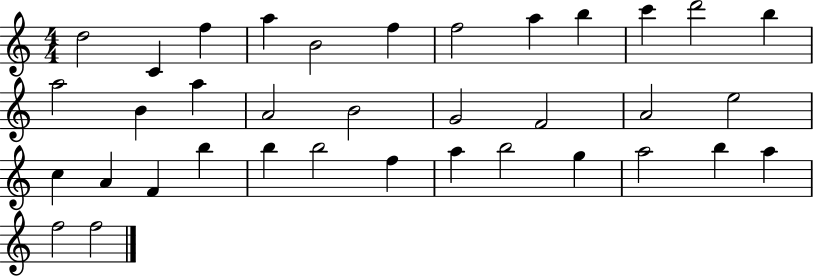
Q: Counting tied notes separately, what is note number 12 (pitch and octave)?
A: B5